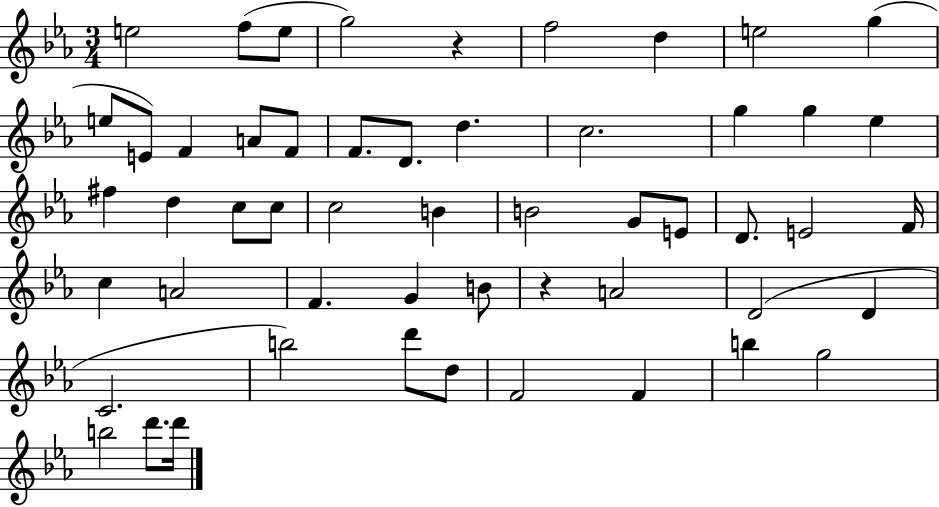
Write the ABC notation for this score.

X:1
T:
M:3/4
L:1/8
K:Eb
=e4 (f =e | g4) z2 | f4 d2 | =e4 (g2 |
=e =E) F2 =A F | F3/2 D3/2 d3 | c6 | g2 g2 e2 |
^f2 d2 c c | c4 =B2 | =B4 G =E | D3/2 =E4 F/2 |
c2 =A4 | F3 G2 =B | z2 =A4 | (D4 D2 |
C6 | =b4) d' d | F4 F2 | =b2 g4 |
=b4 d'3/2 d'/2 |]